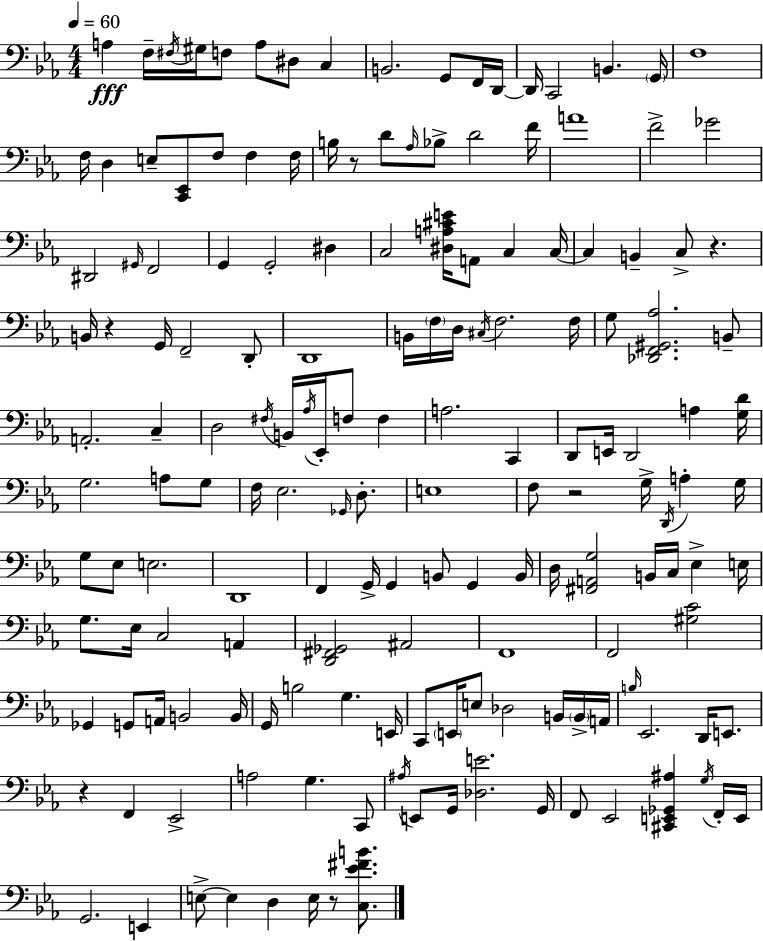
{
  \clef bass
  \numericTimeSignature
  \time 4/4
  \key ees \major
  \tempo 4 = 60
  a4\fff f16-- \acciaccatura { fis16 } gis16 f8 a8 dis8 c4 | b,2. g,8 f,16 d,16~ | d,16 c,2 b,4. \parenthesize g,16 | f1 | \break f16 d4 e8-- <c, ees,>8 f8 f4 f16 | b16 r8 d'8 \grace { aes16 } bes8-> d'2 f'16 | a'1 | f'2-> ges'2 | \break dis,2 \grace { gis,16 } f,2 | g,4 g,2-. dis4 | c2 <dis a cis' e'>16 a,8 c4 c16~ | c4 b,4-- c8-> r4. | \break b,16 r4 g,16 f,2-- d,8-. | d,1 | b,16 \parenthesize f16 d16 \acciaccatura { cis16 } f2. f16 | g8 <des, f, gis, aes>2. b,8-- | \break a,2.-. c4-- | d2 \acciaccatura { fis16 } b,16 \acciaccatura { aes16 } ees,16-. f8 f4 | a2. c,4 | d,8 e,16 d,2 a4 <g d'>16 | \break g2. a8 g8 | f16 ees2. \grace { ges,16 } d8.-. | e1 | f8 r2 g16-> \acciaccatura { d,16 } a4-. g16 | \break g8 ees8 e2. | d,1 | f,4 g,16-> g,4 b,8 g,4 b,16 | d16 <fis, a, g>2 b,16 c16 ees4-> e16 | \break g8. ees16 c2 a,4 | <d, fis, ges,>2 ais,2 | f,1 | f,2 <gis c'>2 | \break ges,4 g,8 a,16 b,2 b,16 | g,16 b2 g4. e,16 | c,8 \parenthesize e,16 e8 des2 b,16 \parenthesize b,16-> a,16 | \grace { b16 } ees,2. d,16 e,8. | \break r4 f,4 ees,2-> | a2 g4. c,8 | \acciaccatura { ais16 } e,8 g,16 <des e'>2. g,16 | f,8 ees,2 <cis, e, ges, ais>4 \acciaccatura { g16 } f,16-. e,16 | \break g,2. e,4 | e8->~ e4 d4 e16 r8 <c ees' fis' b'>8. | \bar "|."
}